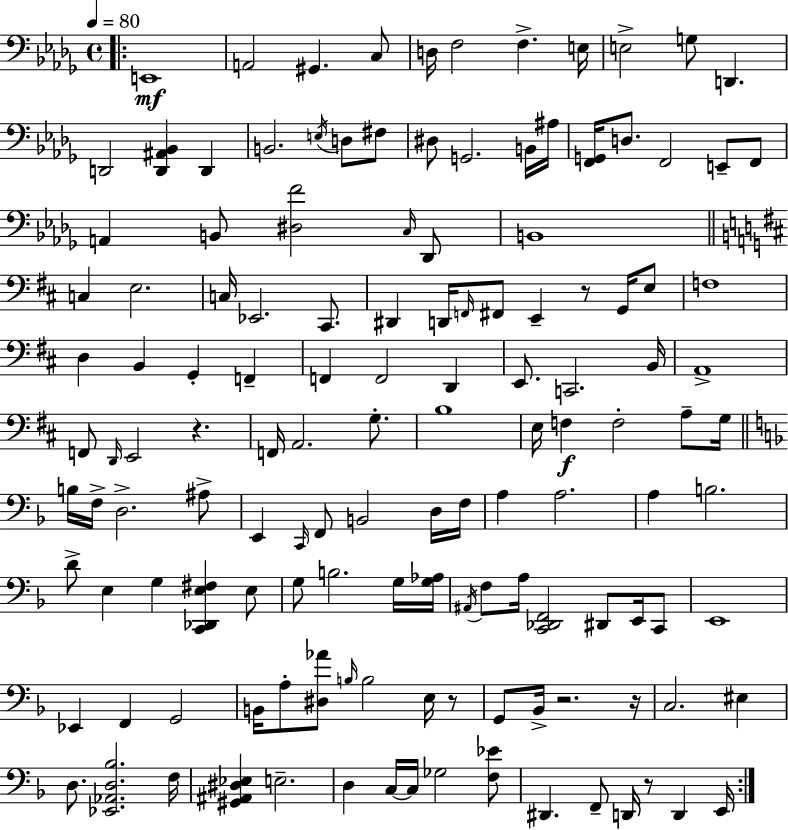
{
  \clef bass
  \time 4/4
  \defaultTimeSignature
  \key bes \minor
  \tempo 4 = 80
  \repeat volta 2 { \bar ".|:" e,1\mf | a,2 gis,4. c8 | d16 f2 f4.-> e16 | e2-> g8 d,4. | \break d,2 <d, ais, bes,>4 d,4 | b,2. \acciaccatura { e16 } d8 fis8 | dis8 g,2. b,16 ais16 | <f, g,>16 d8. f,2 e,8-- f,8 | \break a,4 b,8 <dis f'>2 \grace { c16 } des,8 | b,1 | \bar "||" \break \key b \minor c4 e2. | c16 ees,2. cis,8. | dis,4 d,16 \grace { f,16 } fis,8 e,4-- r8 g,16 e8 | f1 | \break d4 b,4 g,4-. f,4-- | f,4 f,2 d,4 | e,8. c,2. b,16 | a,1-> | \break f,8 \grace { d,16 } e,2 r4. | f,16 a,2. g8.-. | b1 | e16 f4\f f2-. a8-- g16 | \break \bar "||" \break \key d \minor b16 f16-> d2.-> ais8-> | e,4 \grace { c,16 } f,8 b,2 d16 f16 | a4 a2. | a4 b2. | \break d'8-> e4 g4 <c, des, e fis>4 e8 | g8 b2. g16 <g aes>16 | \acciaccatura { ais,16 } f8 a16 <c, des, f,>2 dis,8 e,16 c,8 | e,1 | \break ees,4 f,4 g,2 | b,16 a8-. <dis aes'>8 \grace { b16 } b2 e16 r8 | g,8 bes,16-> r2. r16 | c2. eis4 | \break d8. <ees, aes, d bes>2. f16 | <gis, ais, dis ees>4 e2.-- | d4 c16~ c16 ges2 <f ees'>8 | dis,4. f,8-- d,16 r8 d,4 e,16 | \break }
}